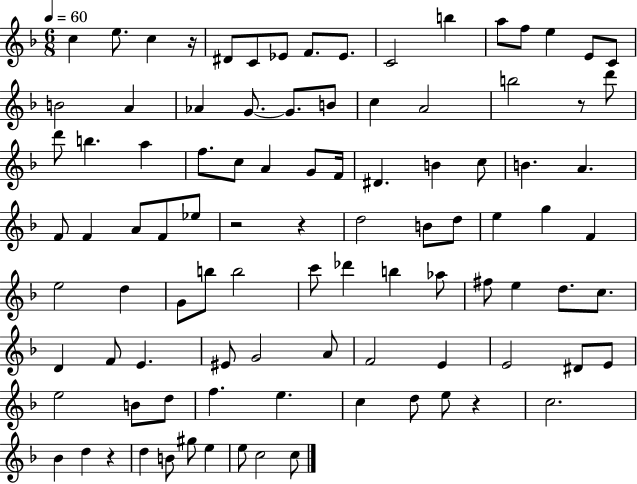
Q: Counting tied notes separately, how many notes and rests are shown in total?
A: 97